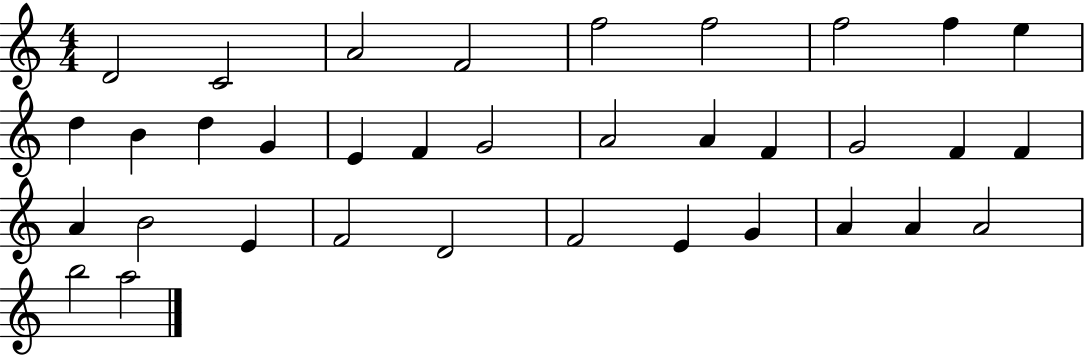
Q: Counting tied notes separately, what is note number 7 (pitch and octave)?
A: F5